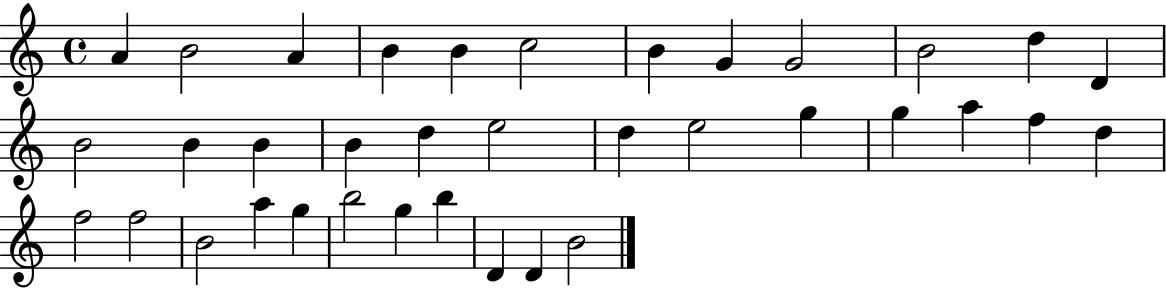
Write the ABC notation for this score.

X:1
T:
M:C
L:1/8
K:C
A2 B4 A2 | B2 B2 c4 | B2 G2 G4 | B4 d2 D2 |
B4 B2 B2 | B2 d2 e4 | d2 e4 g2 | g2 a2 f2 d2 |
f4 f4 | B4 a2 g2 | b4 g2 b2 | D2 D2 B4 |]